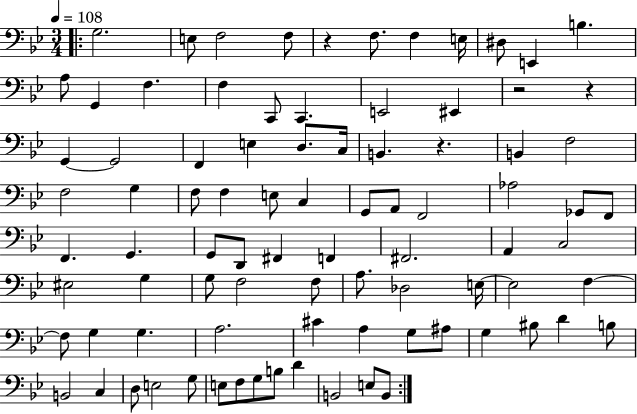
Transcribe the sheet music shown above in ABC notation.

X:1
T:
M:3/4
L:1/8
Q:1/4=108
K:Bb clef=bass
|: G,6 | =E, F,4 F, | z2 F,3/2 F,2 =E,/2 | ^D, =E,,2 =B,3 |
A, G,,2 F,3 | F,2 C,, C,,3 | =E,,4 ^E,,2 | z4 z2 |
G,,2- G,,4 | F,,2 =E,2 D,3/2 C,/2 | =B,,3 z3 | =B,,2 F,4 |
F,4 G,2 | F, F,2 =E, C,2 | G,, A,, F,,4 | _A,4 _G,, F,, |
F,,3 G,,3 | G,, D,, ^F,,2 =F,,2 | ^F,,6 | A,,2 C,4 |
^E,4 G,2 | G, F,4 F, | A,3/2 _D,4 =E,/2- | =E,4 F,2- |
F, G,2 G,3 | A,6 | ^C2 A,2 G, ^A, | G,2 ^B, D2 =B, |
=B,,4 C,2 | D, =E,4 G, | =E, F, G, =B, D2 | =B,,4 =E, =B,, :|